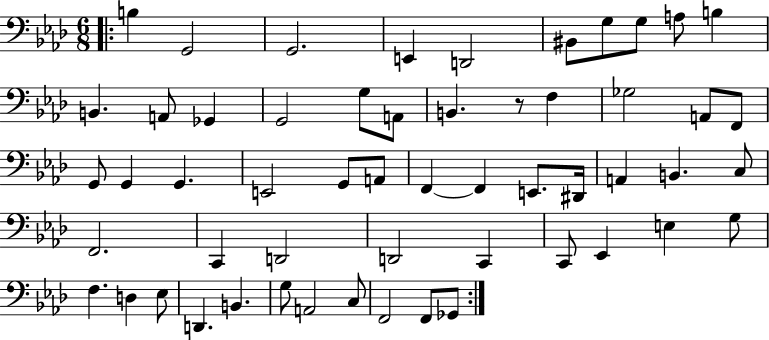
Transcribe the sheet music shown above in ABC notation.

X:1
T:
M:6/8
L:1/8
K:Ab clef=bass
|: =B,2 G,,4 | G,,6 | =E,,2 =D,,4 | ^B,, G, G, =A, =B,2 |
=B,,3 =A,, _G,,2 | G,,4 G, =A,, | =B,,3 z F,2 | _G,4 =A,, F,, |
G,, G,,2 G,,3 | =E,,4 G,, =A,, | F,,2- F,,2 =E,,3/2 ^D,,/2 | =A,,2 =B,,3 C, |
F,,6 | C,,2 =D,,4 | =D,,4 C,,2 | C,, E,,2 =E,2 G, |
F,3 =D,2 E, | =D,,3 =B,,3 | G, =A,,4 C, | F,,4 F,, _G,, :|